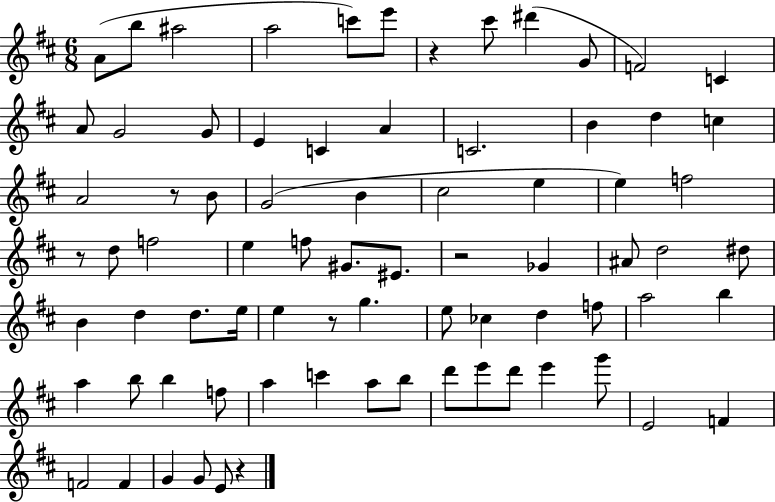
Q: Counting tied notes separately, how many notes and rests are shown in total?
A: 77